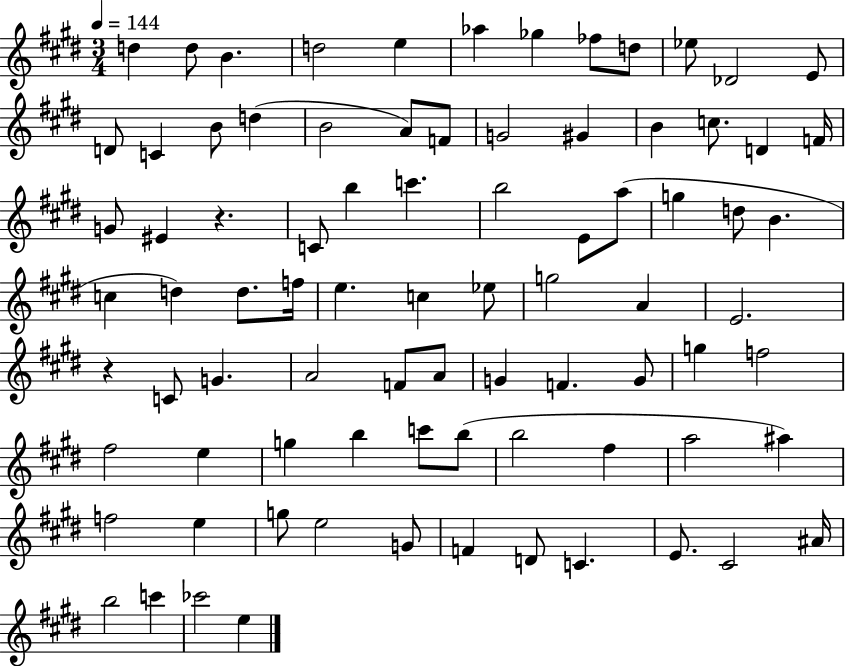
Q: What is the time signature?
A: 3/4